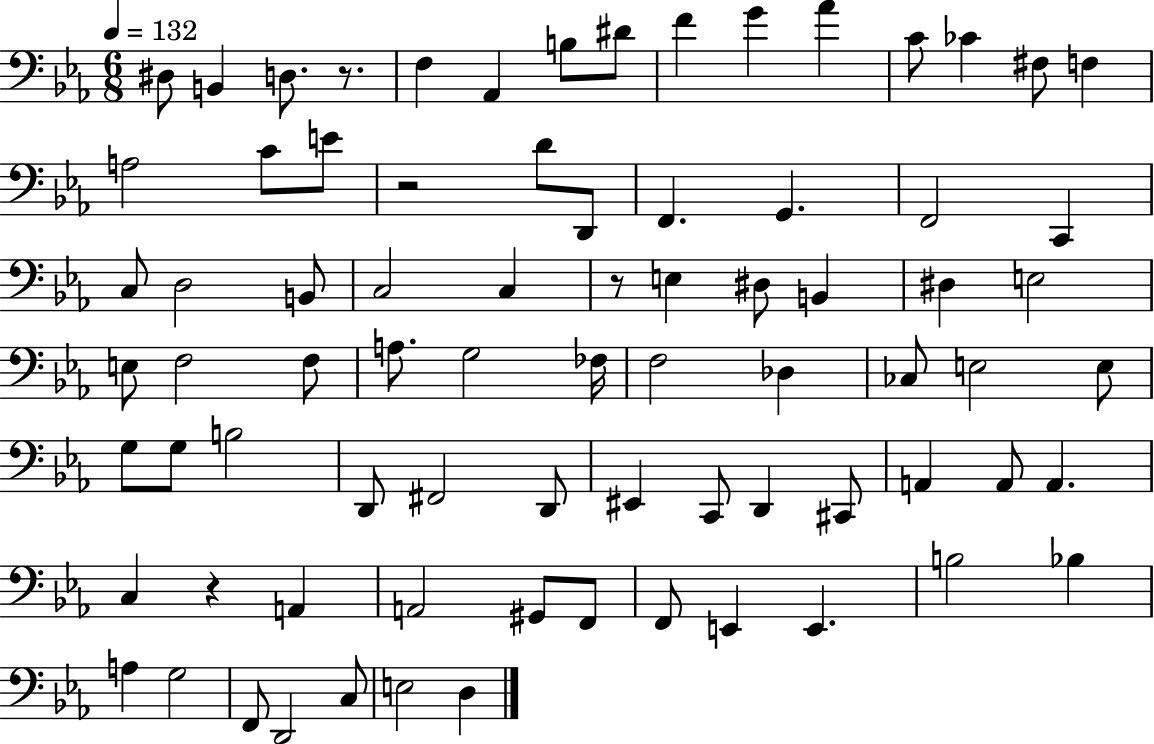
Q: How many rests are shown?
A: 4